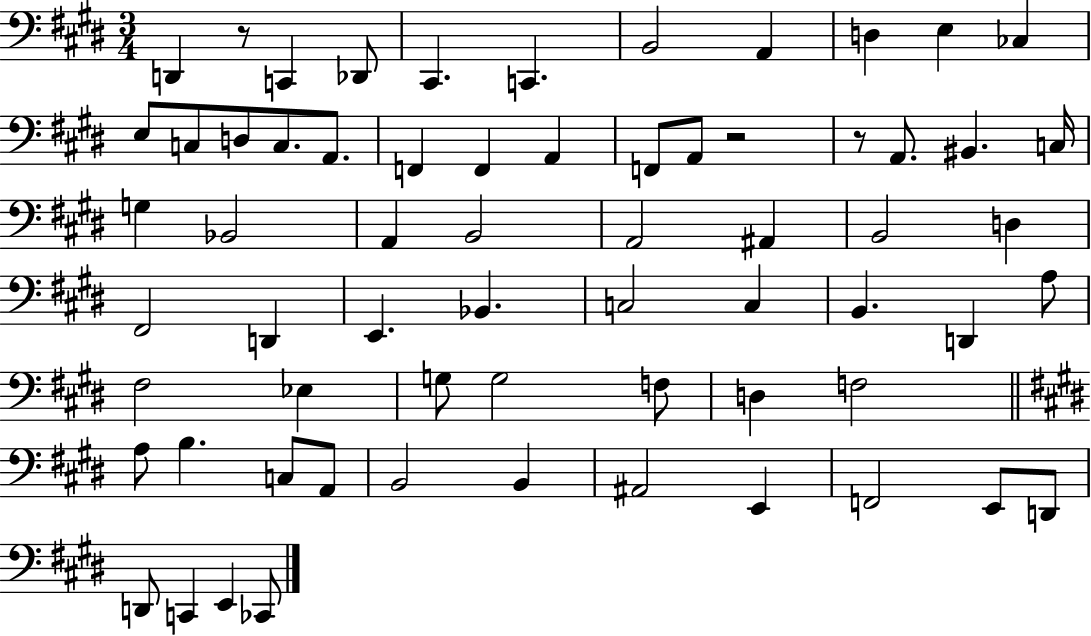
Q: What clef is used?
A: bass